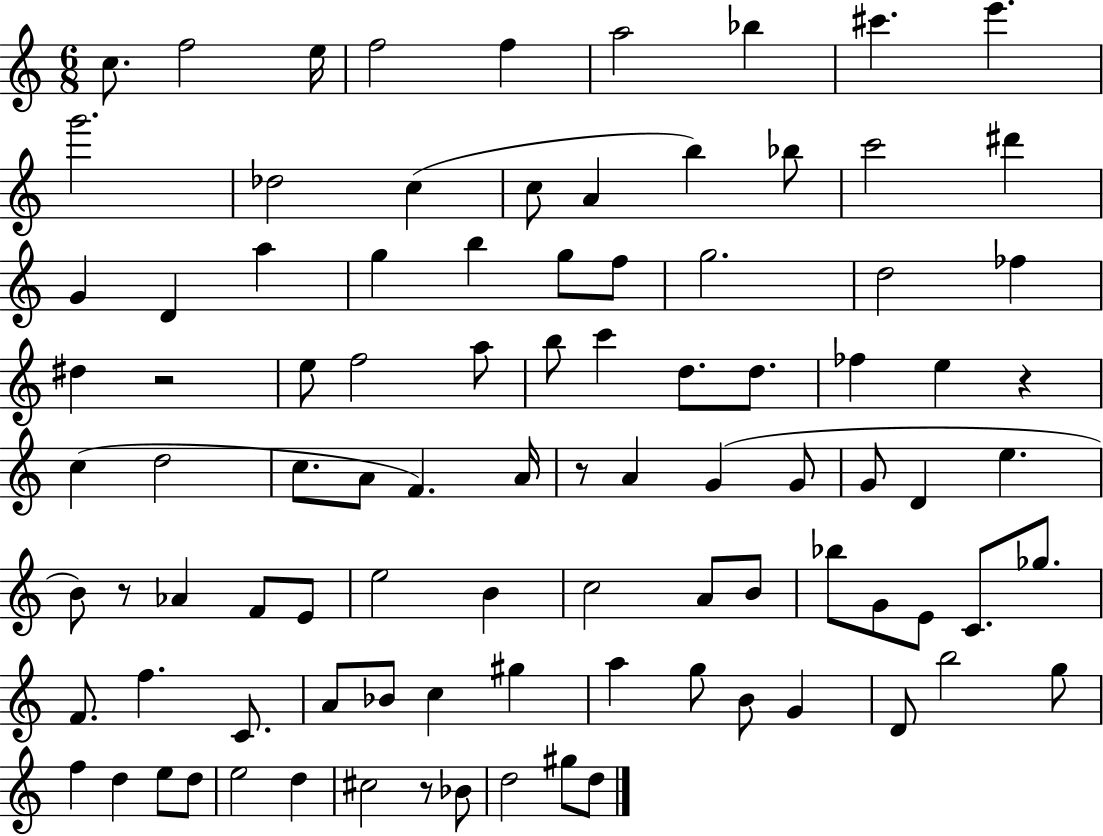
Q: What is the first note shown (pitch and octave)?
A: C5